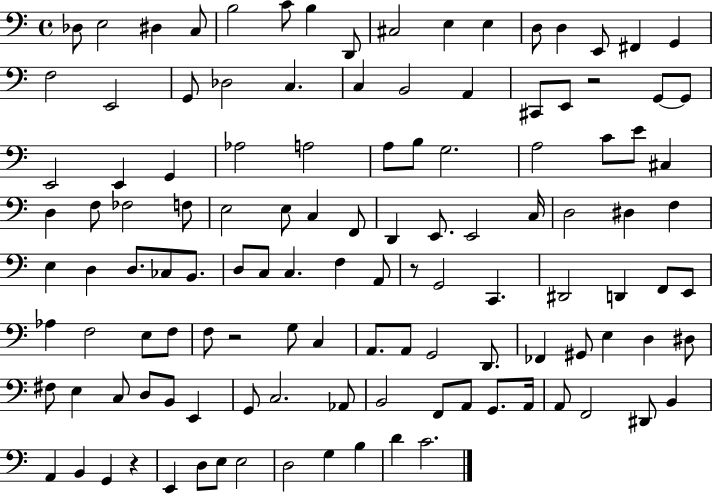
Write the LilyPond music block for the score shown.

{
  \clef bass
  \time 4/4
  \defaultTimeSignature
  \key c \major
  des8 e2 dis4 c8 | b2 c'8 b4 d,8 | cis2 e4 e4 | d8 d4 e,8 fis,4 g,4 | \break f2 e,2 | g,8 des2 c4. | c4 b,2 a,4 | cis,8 e,8 r2 g,8~ g,8 | \break e,2 e,4 g,4 | aes2 a2 | a8 b8 g2. | a2 c'8 e'8 cis4 | \break d4 f8 fes2 f8 | e2 e8 c4 f,8 | d,4 e,8. e,2 c16 | d2 dis4 f4 | \break e4 d4 d8. ces8 b,8. | d8 c8 c4. f4 a,8 | r8 g,2 c,4. | dis,2 d,4 f,8 e,8 | \break aes4 f2 e8 f8 | f8 r2 g8 c4 | a,8. a,8 g,2 d,8. | fes,4 gis,8 e4 d4 dis8 | \break fis8 e4 c8 d8 b,8 e,4 | g,8 c2. aes,8 | b,2 f,8 a,8 g,8. a,16 | a,8 f,2 dis,8 b,4 | \break a,4 b,4 g,4 r4 | e,4 d8 e8 e2 | d2 g4 b4 | d'4 c'2. | \break \bar "|."
}